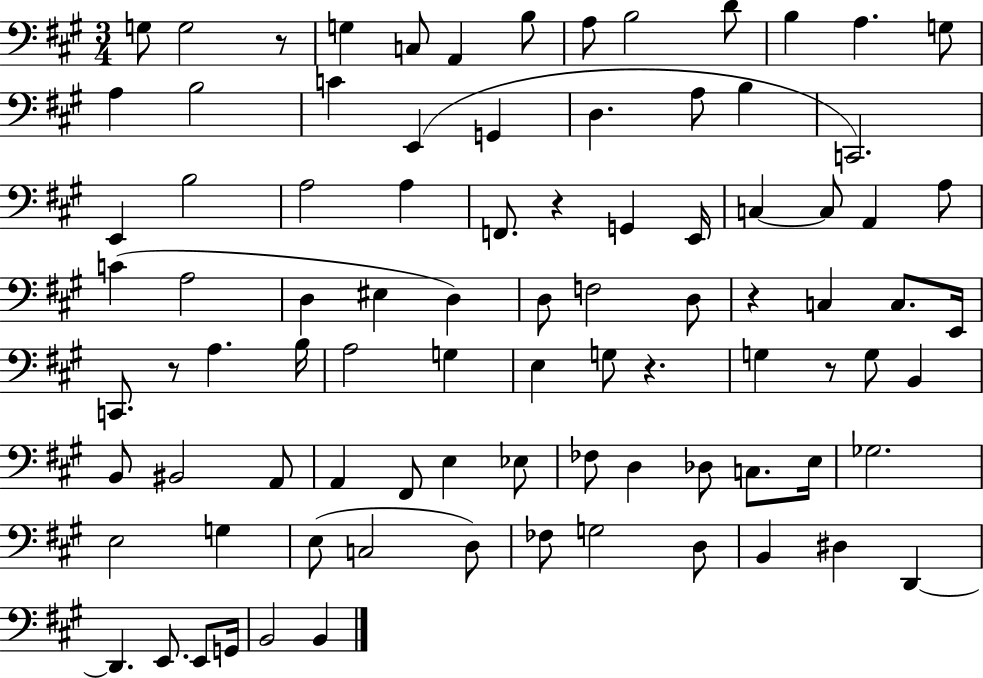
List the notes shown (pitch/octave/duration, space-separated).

G3/e G3/h R/e G3/q C3/e A2/q B3/e A3/e B3/h D4/e B3/q A3/q. G3/e A3/q B3/h C4/q E2/q G2/q D3/q. A3/e B3/q C2/h. E2/q B3/h A3/h A3/q F2/e. R/q G2/q E2/s C3/q C3/e A2/q A3/e C4/q A3/h D3/q E#3/q D3/q D3/e F3/h D3/e R/q C3/q C3/e. E2/s C2/e. R/e A3/q. B3/s A3/h G3/q E3/q G3/e R/q. G3/q R/e G3/e B2/q B2/e B#2/h A2/e A2/q F#2/e E3/q Eb3/e Fb3/e D3/q Db3/e C3/e. E3/s Gb3/h. E3/h G3/q E3/e C3/h D3/e Fb3/e G3/h D3/e B2/q D#3/q D2/q D2/q. E2/e. E2/e G2/s B2/h B2/q